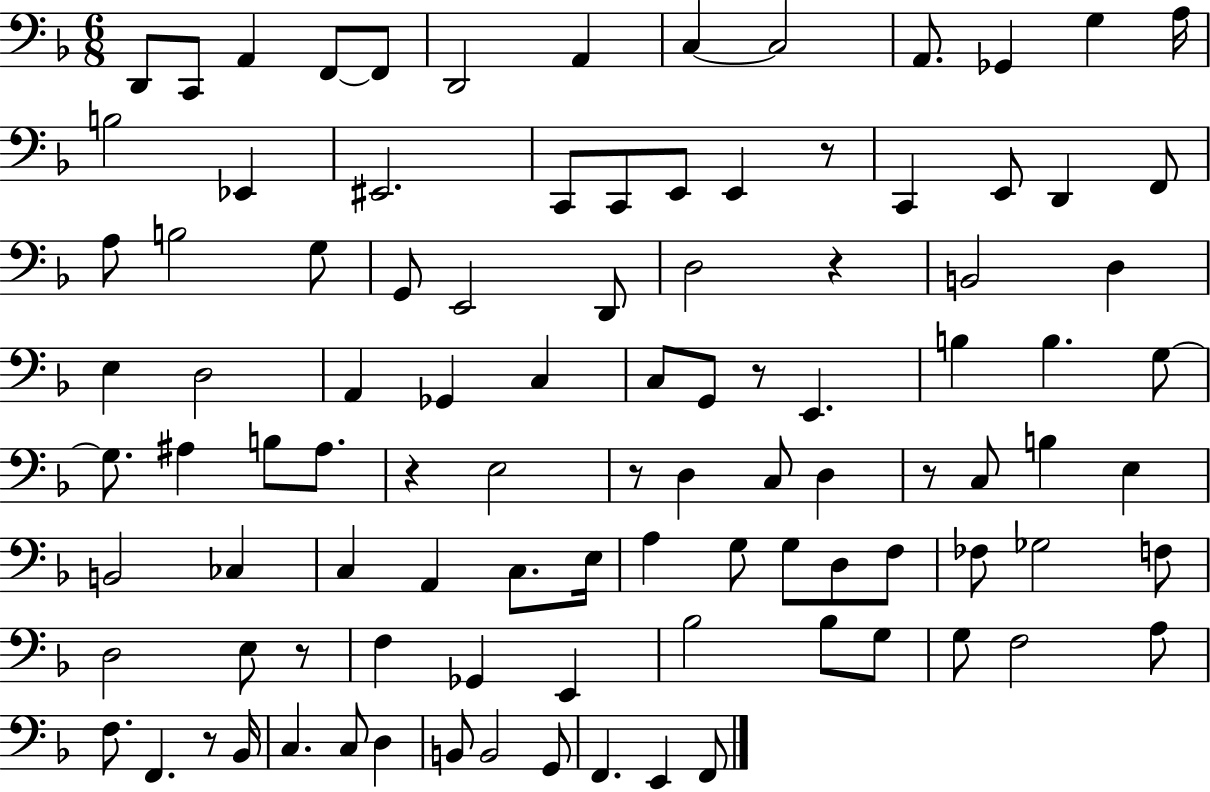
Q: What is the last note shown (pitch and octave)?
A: F2